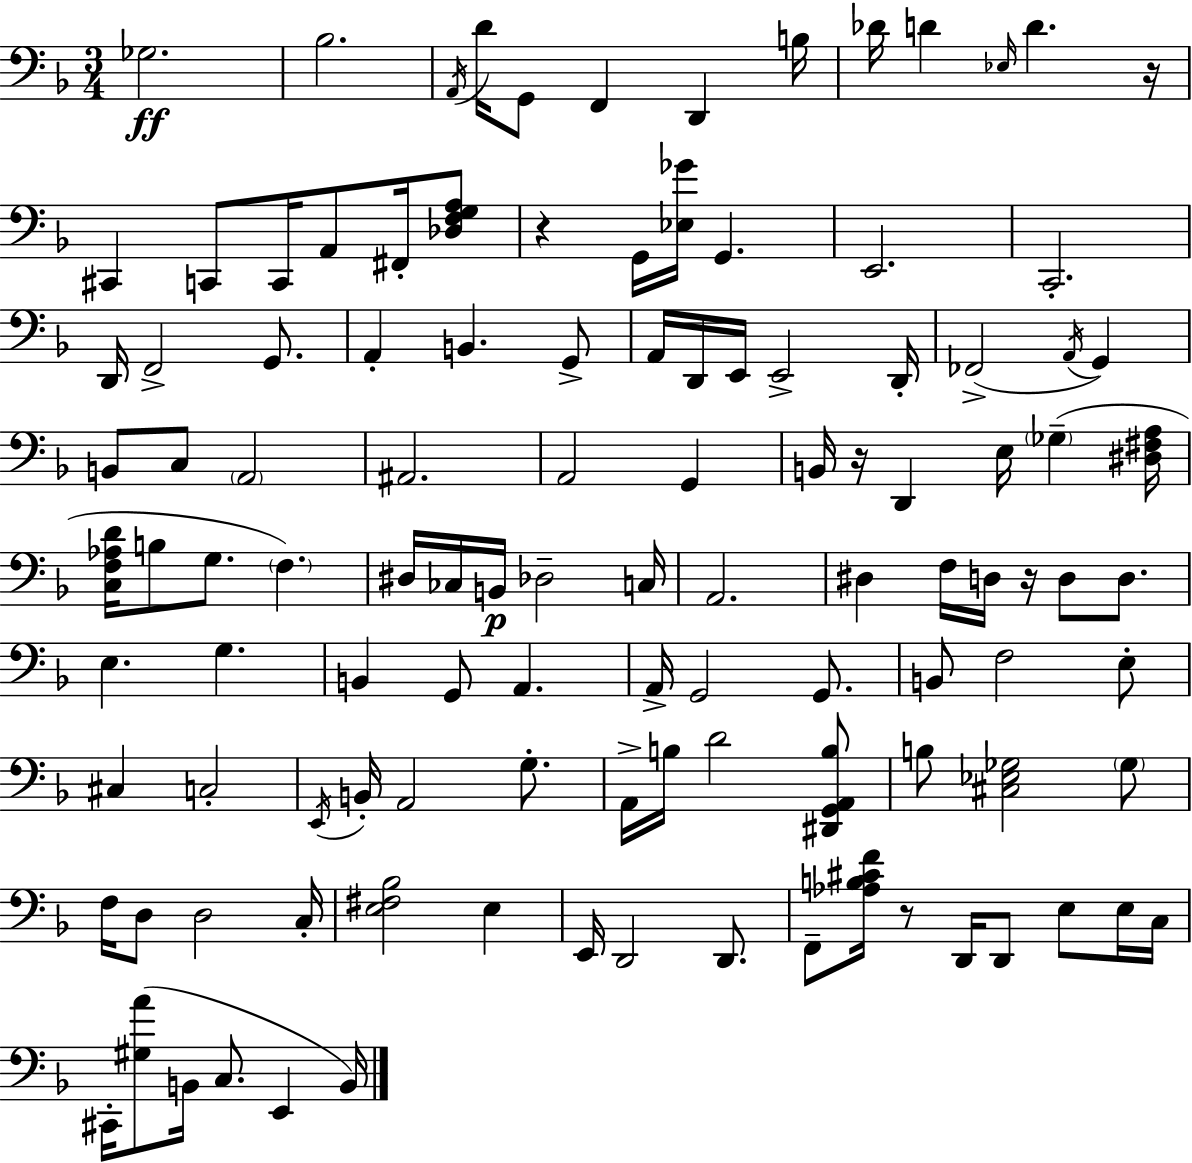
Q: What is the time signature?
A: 3/4